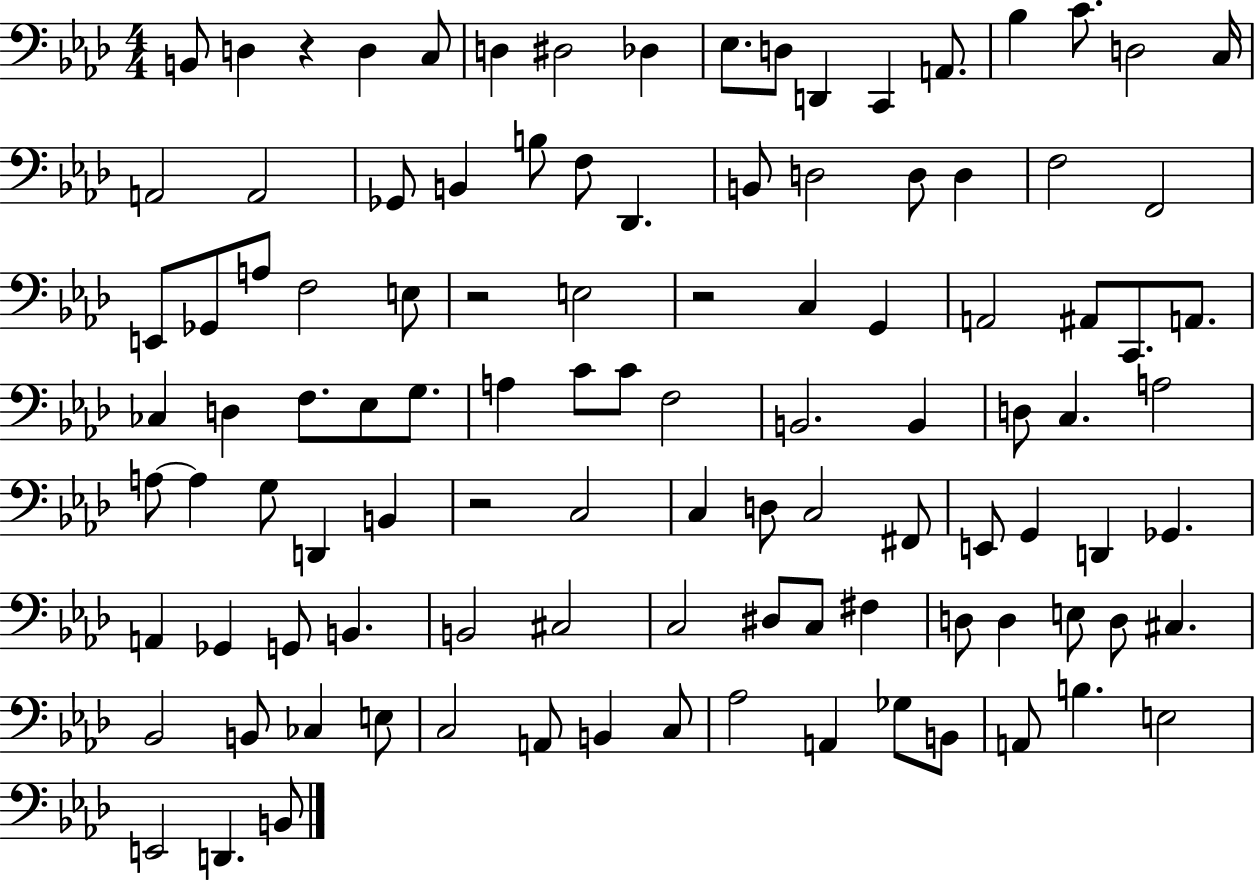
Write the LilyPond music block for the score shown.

{
  \clef bass
  \numericTimeSignature
  \time 4/4
  \key aes \major
  b,8 d4 r4 d4 c8 | d4 dis2 des4 | ees8. d8 d,4 c,4 a,8. | bes4 c'8. d2 c16 | \break a,2 a,2 | ges,8 b,4 b8 f8 des,4. | b,8 d2 d8 d4 | f2 f,2 | \break e,8 ges,8 a8 f2 e8 | r2 e2 | r2 c4 g,4 | a,2 ais,8 c,8. a,8. | \break ces4 d4 f8. ees8 g8. | a4 c'8 c'8 f2 | b,2. b,4 | d8 c4. a2 | \break a8~ a4 g8 d,4 b,4 | r2 c2 | c4 d8 c2 fis,8 | e,8 g,4 d,4 ges,4. | \break a,4 ges,4 g,8 b,4. | b,2 cis2 | c2 dis8 c8 fis4 | d8 d4 e8 d8 cis4. | \break bes,2 b,8 ces4 e8 | c2 a,8 b,4 c8 | aes2 a,4 ges8 b,8 | a,8 b4. e2 | \break e,2 d,4. b,8 | \bar "|."
}